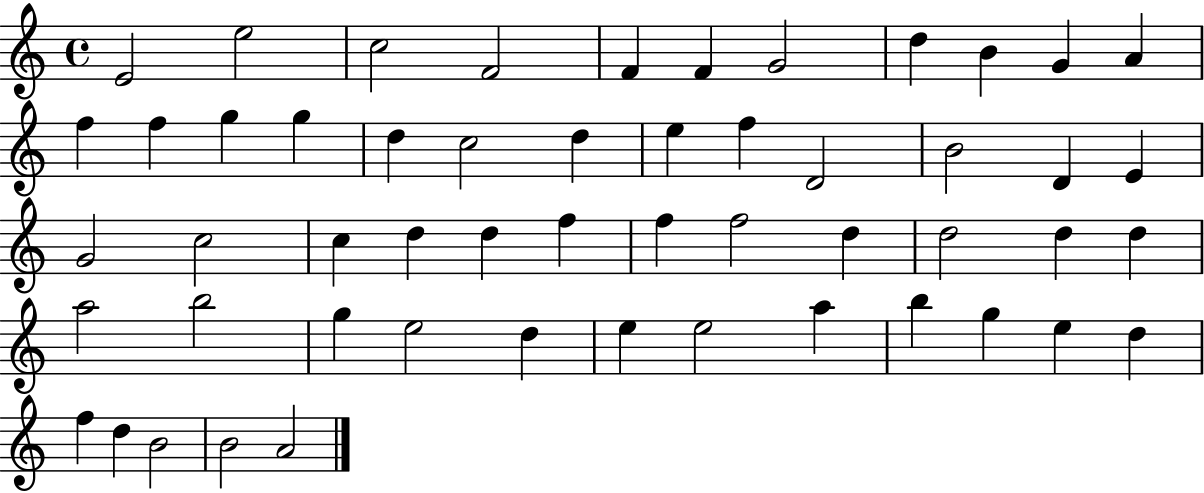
{
  \clef treble
  \time 4/4
  \defaultTimeSignature
  \key c \major
  e'2 e''2 | c''2 f'2 | f'4 f'4 g'2 | d''4 b'4 g'4 a'4 | \break f''4 f''4 g''4 g''4 | d''4 c''2 d''4 | e''4 f''4 d'2 | b'2 d'4 e'4 | \break g'2 c''2 | c''4 d''4 d''4 f''4 | f''4 f''2 d''4 | d''2 d''4 d''4 | \break a''2 b''2 | g''4 e''2 d''4 | e''4 e''2 a''4 | b''4 g''4 e''4 d''4 | \break f''4 d''4 b'2 | b'2 a'2 | \bar "|."
}